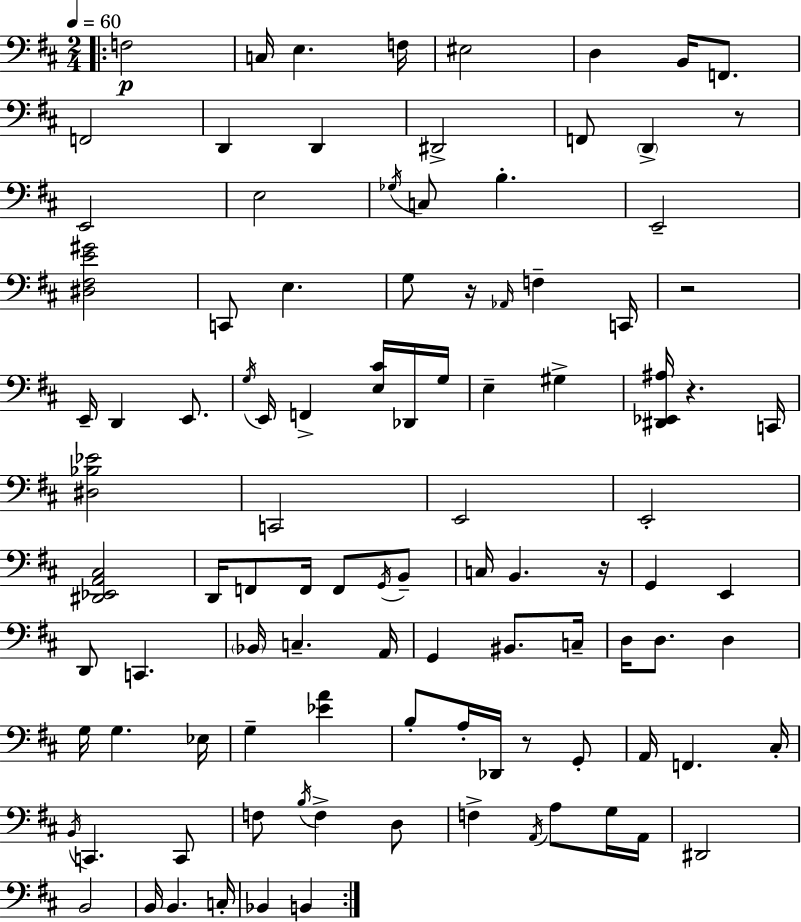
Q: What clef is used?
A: bass